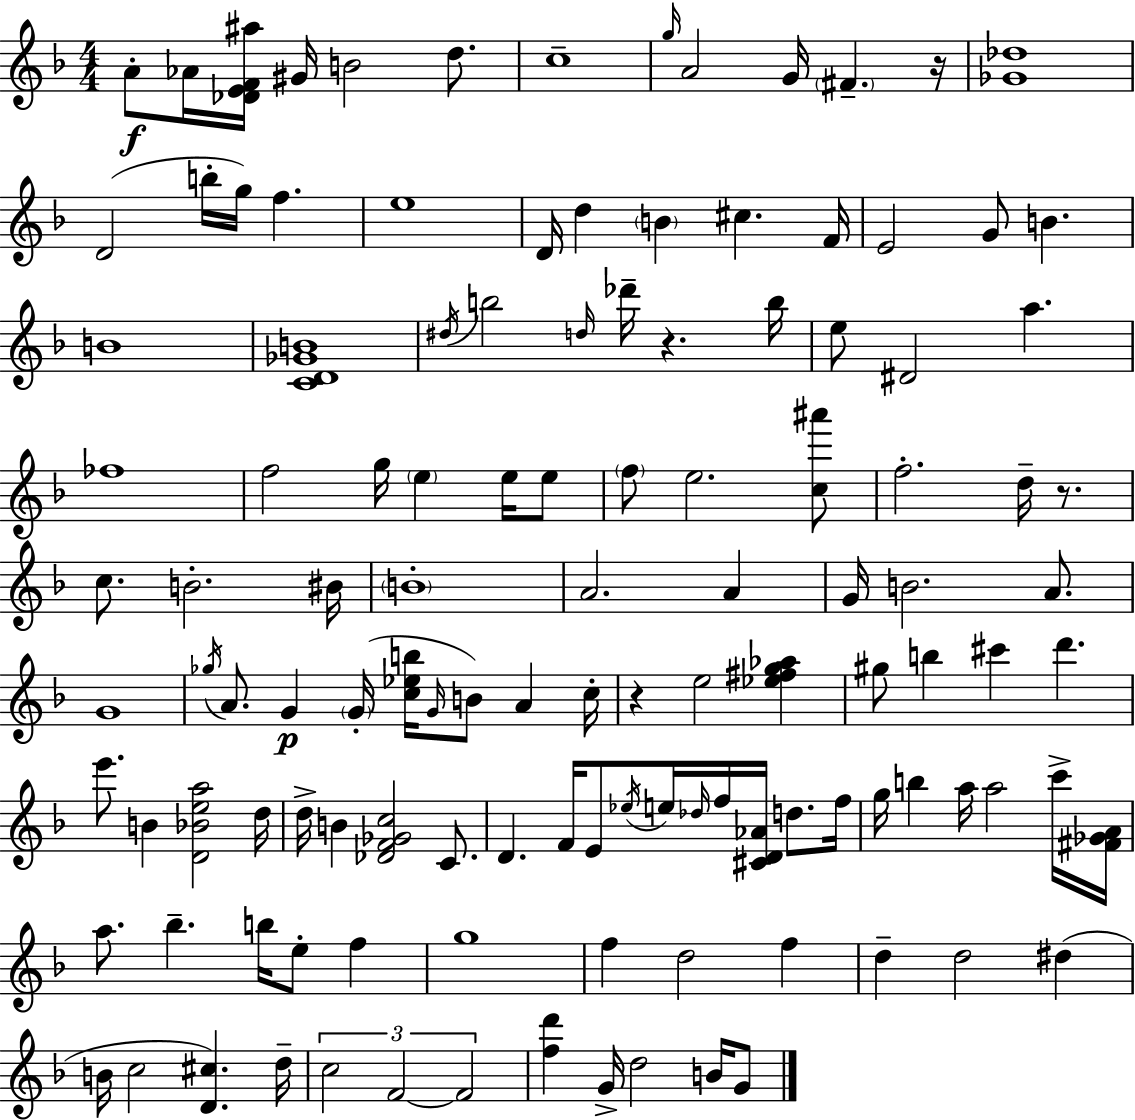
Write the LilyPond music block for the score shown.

{
  \clef treble
  \numericTimeSignature
  \time 4/4
  \key f \major
  a'8-.\f aes'16 <des' e' f' ais''>16 gis'16 b'2 d''8. | c''1-- | \grace { g''16 } a'2 g'16 \parenthesize fis'4.-- r16 | <ges' des''>1 | \break d'2( b''16-. g''16) f''4. | e''1 | d'16 d''4 \parenthesize b'4 cis''4. f'16 | e'2 g'8 b'4. | \break b'1 | <c' d' ges' b'>1 | \acciaccatura { dis''16 } b''2 \grace { d''16 } des'''16-- r4. b''16 | e''8 dis'2 a''4. | \break fes''1 | f''2 g''16 \parenthesize e''4 e''16 e''8 | \parenthesize f''8 e''2. <c'' ais'''>8 | f''2.-. d''16-- r8. | \break c''8. b'2.-. bis'16 | \parenthesize b'1-. | a'2. a'4 | g'16 b'2. a'8. | \break g'1 | \acciaccatura { ges''16 } a'8. g'4\p \parenthesize g'16-.( <c'' ees'' b''>16 \grace { g'16 }) b'8 a'4 c''16-. | r4 e''2 <ees'' fis'' g'' aes''>4 | gis''8 b''4 cis'''4 d'''4. | \break e'''8. b'4 <d' bes' e'' a''>2 d''16 | d''16-> b'4 <des' f' ges' c''>2 c'8. | d'4. f'16 e'8 \acciaccatura { ees''16 } e''16 \grace { des''16 } f''16 <cis' d' aes'>16 d''8. f''16 | g''16 b''4 a''16 a''2 c'''16-> <fis' ges' a'>16 | \break a''8. bes''4.-- b''16 e''8-. f''4 | g''1 | f''4 d''2 f''4 | d''4-- d''2 dis''4( | \break b'16 c''2 <d' cis''>4.) d''16-- | \tuplet 3/2 { c''2 f'2~ f'2 } | <f'' d'''>4 g'16-> d''2 b'16 g'8 | \bar "|."
}